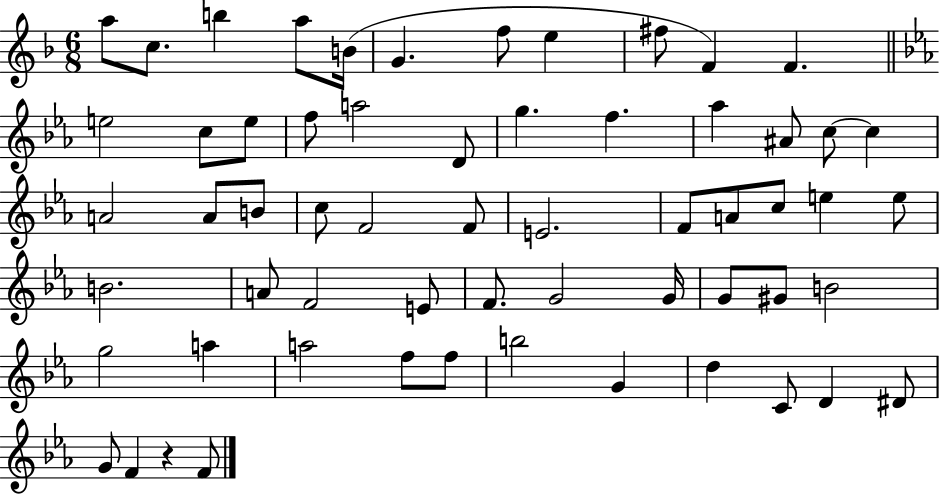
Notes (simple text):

A5/e C5/e. B5/q A5/e B4/s G4/q. F5/e E5/q F#5/e F4/q F4/q. E5/h C5/e E5/e F5/e A5/h D4/e G5/q. F5/q. Ab5/q A#4/e C5/e C5/q A4/h A4/e B4/e C5/e F4/h F4/e E4/h. F4/e A4/e C5/e E5/q E5/e B4/h. A4/e F4/h E4/e F4/e. G4/h G4/s G4/e G#4/e B4/h G5/h A5/q A5/h F5/e F5/e B5/h G4/q D5/q C4/e D4/q D#4/e G4/e F4/q R/q F4/e